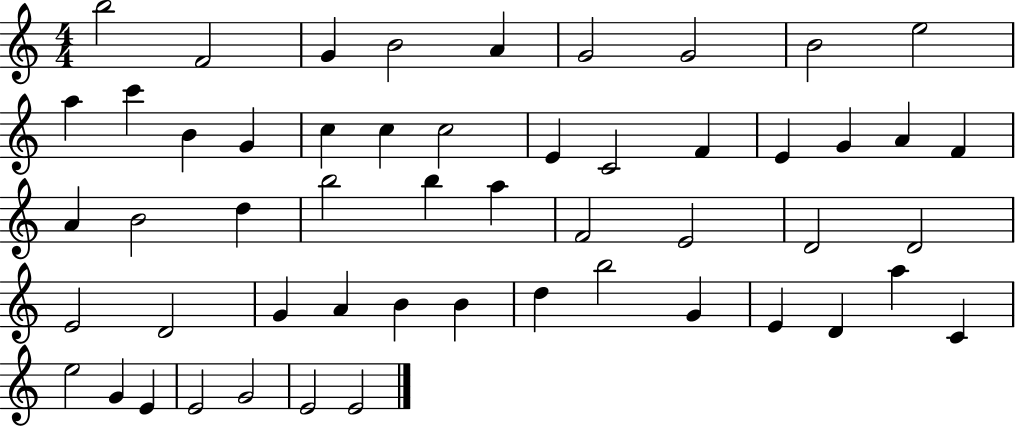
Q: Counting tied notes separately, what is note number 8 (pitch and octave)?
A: B4